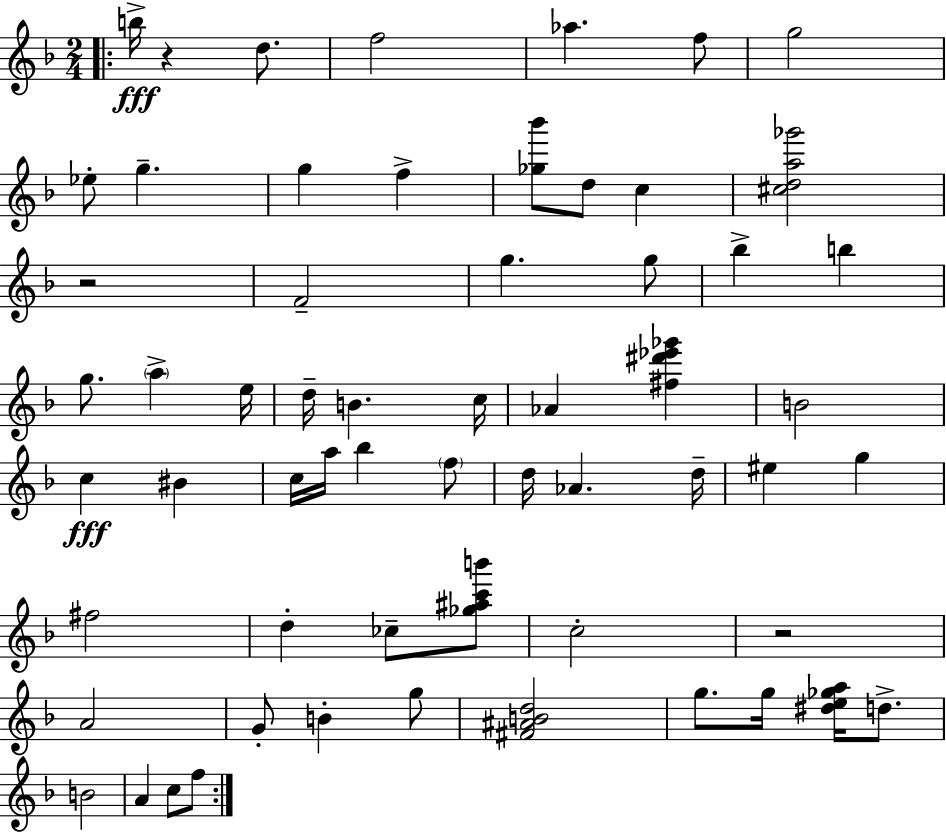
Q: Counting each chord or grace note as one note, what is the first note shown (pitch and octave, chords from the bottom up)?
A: B5